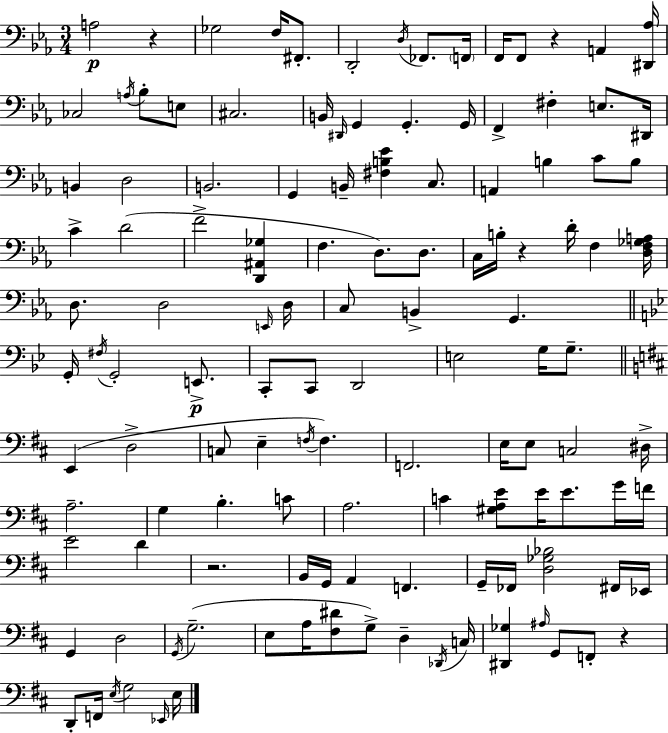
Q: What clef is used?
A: bass